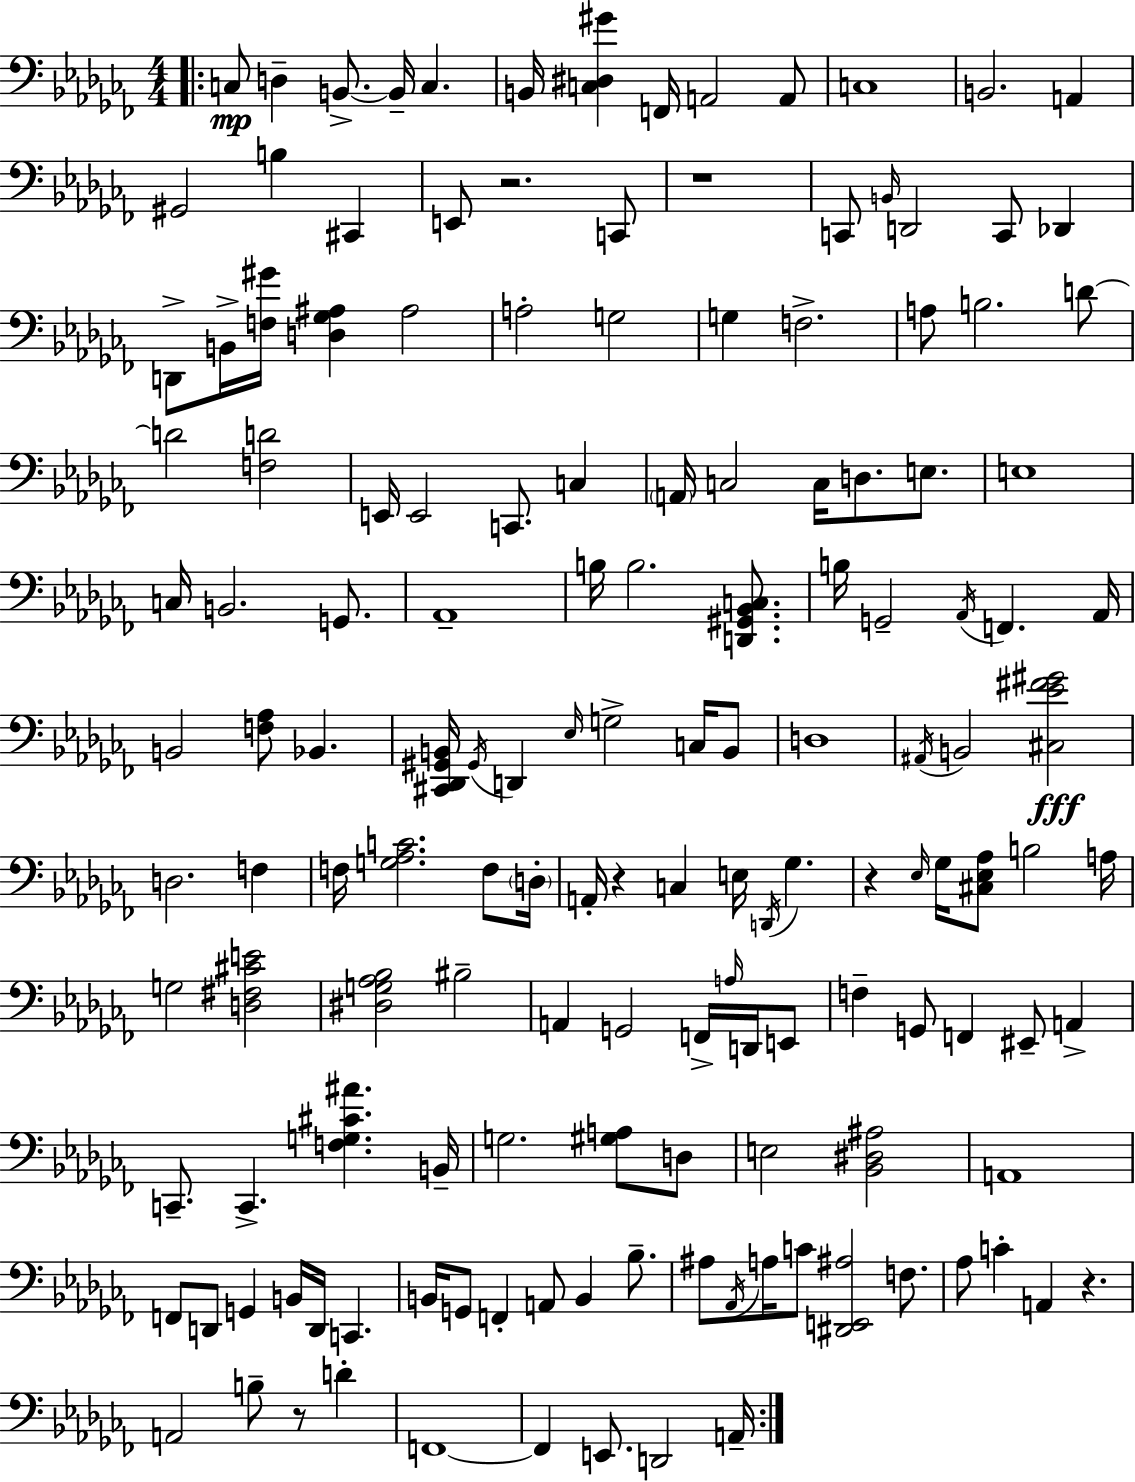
{
  \clef bass
  \numericTimeSignature
  \time 4/4
  \key aes \minor
  \repeat volta 2 { \bar ".|:" c8\mp d4-- b,8.->~ b,16-- c4. | b,16 <c dis gis'>4 f,16 a,2 a,8 | c1 | b,2. a,4 | \break gis,2 b4 cis,4 | e,8 r2. c,8 | r1 | c,8 \grace { b,16 } d,2 c,8 des,4 | \break d,8-> b,16-> <f gis'>16 <d ges ais>4 ais2 | a2-. g2 | g4 f2.-> | a8 b2. d'8~ | \break d'2 <f d'>2 | e,16 e,2 c,8. c4 | \parenthesize a,16 c2 c16 d8. e8. | e1 | \break c16 b,2. g,8. | aes,1-- | b16 b2. <d, gis, bes, c>8. | b16 g,2-- \acciaccatura { aes,16 } f,4. aes,16 | \break b,2 <f aes>8 bes,4. | <cis, des, gis, b,>16 \acciaccatura { gis,16 } d,4 \grace { ees16 } g2-> c16 b,8 | d1 | \acciaccatura { ais,16 } b,2 <cis ees' fis' gis'>2\fff | \break d2. f4 | f16 <g aes c'>2. f8 \parenthesize d16-. | a,16-. r4 c4 e16 \acciaccatura { d,16 } ges4. | r4 \grace { ees16 } ges16 <cis ees aes>8 b2 a16 | \break g2 <d fis cis' e'>2 | <dis g aes bes>2 bis2-- | a,4 g,2 f,16-> \grace { a16 } d,16 e,8 | f4-- g,8 f,4 eis,8-- a,4-> | \break c,8.-- c,4.-> <f g cis' ais'>4. b,16-- | g2. <gis a>8 d8 | e2 <bes, dis ais>2 | a,1 | \break f,8 d,8 g,4 b,16 d,16 c,4. | b,16 g,8 f,4-. a,8 b,4 bes8.-- | ais8 \acciaccatura { aes,16 } a16 c'8 <dis, e, ais>2 f8. | aes8 c'4-. a,4 r4. | \break a,2 b8-- r8 d'4-. | f,1~ | f,4 e,8. d,2 a,16-- | }
}